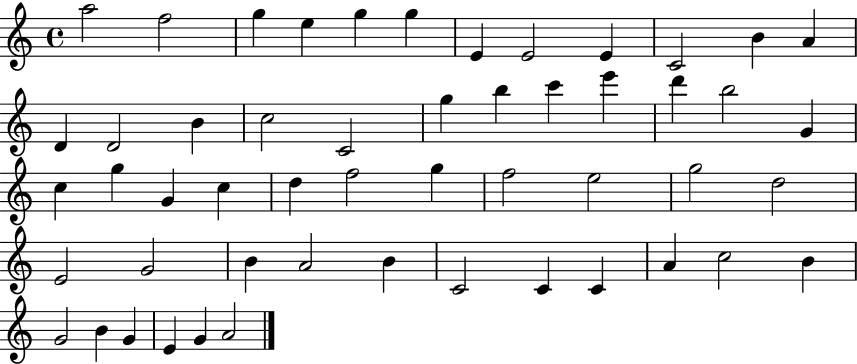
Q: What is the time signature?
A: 4/4